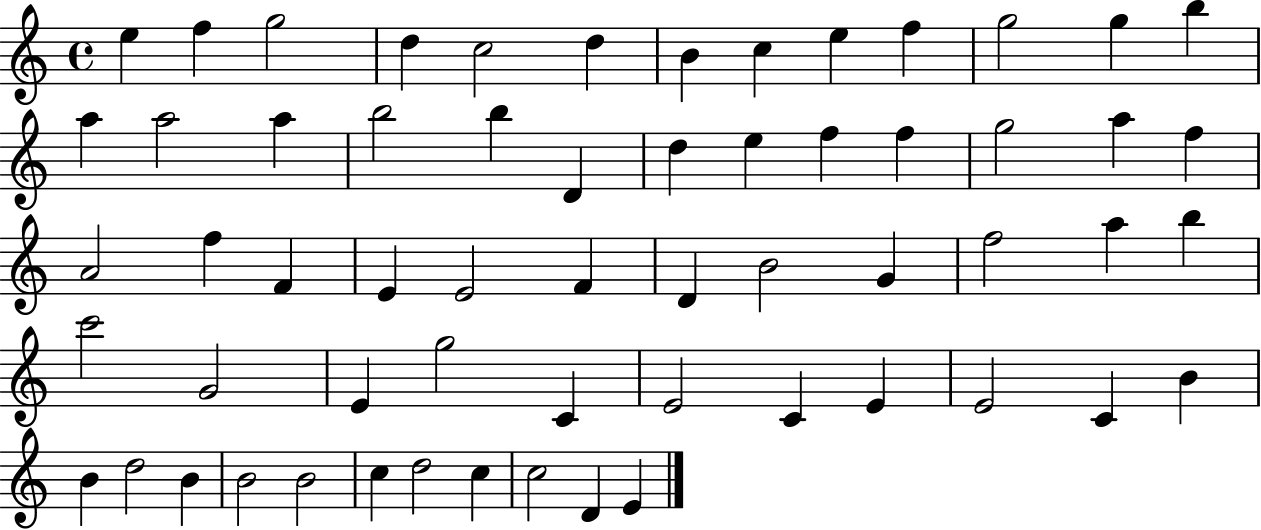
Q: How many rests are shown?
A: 0